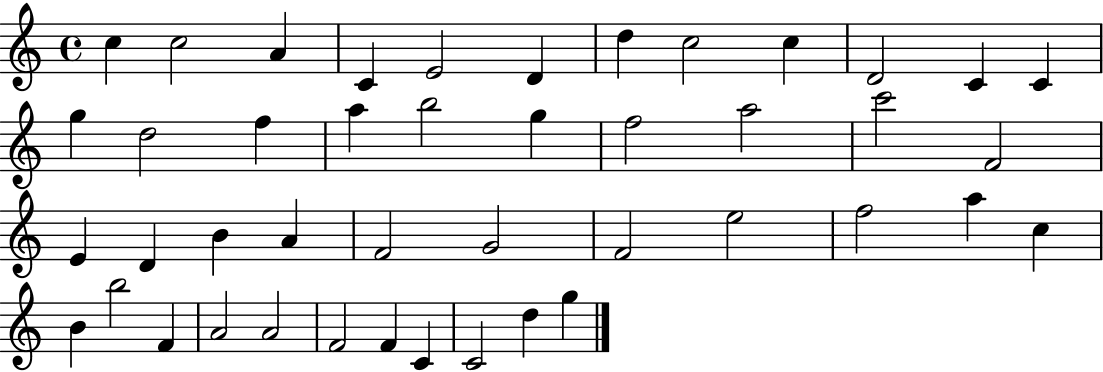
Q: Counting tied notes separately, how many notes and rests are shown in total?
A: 44